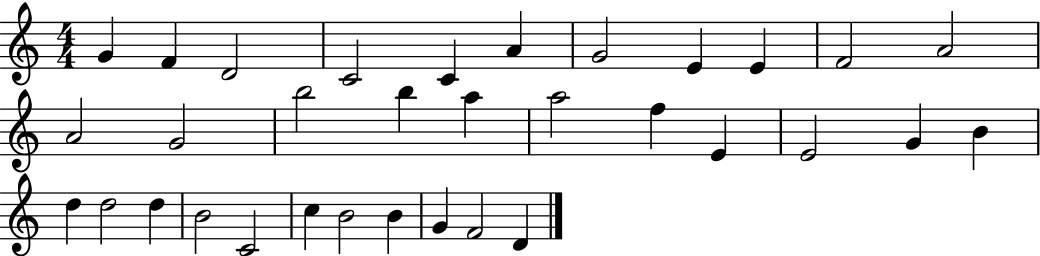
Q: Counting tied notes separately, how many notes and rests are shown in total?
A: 33